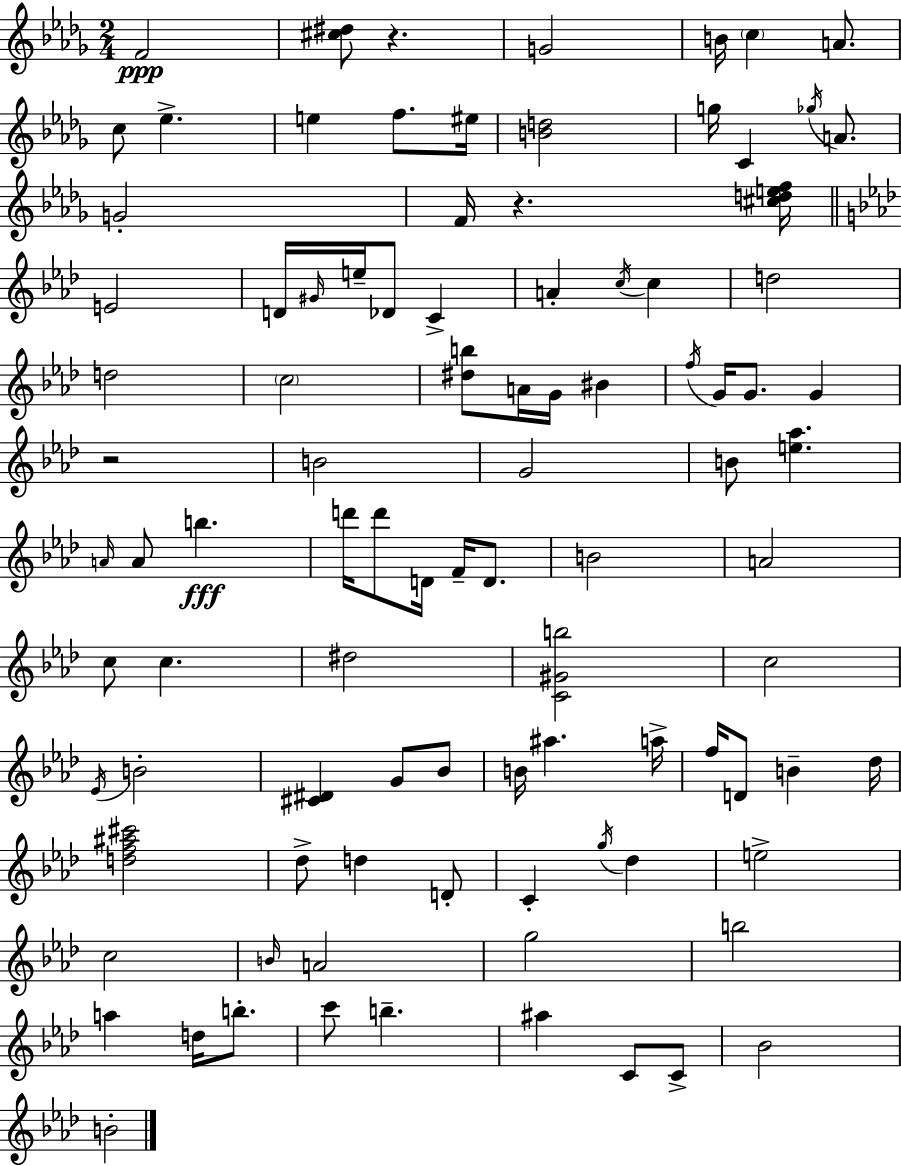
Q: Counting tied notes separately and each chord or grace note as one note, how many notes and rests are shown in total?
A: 96